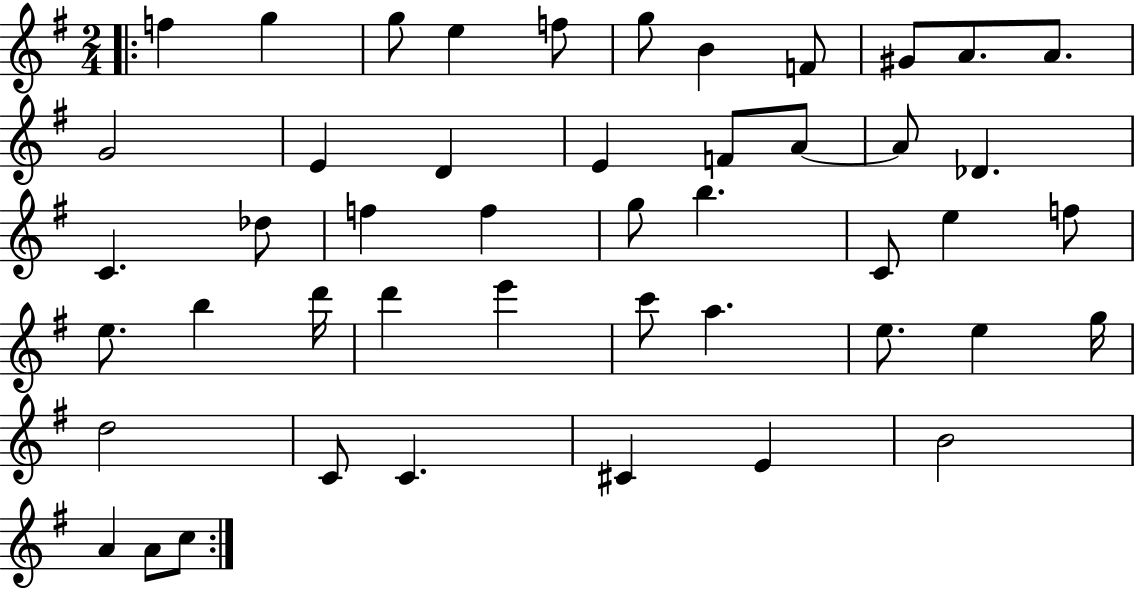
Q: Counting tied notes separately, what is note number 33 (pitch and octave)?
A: E6